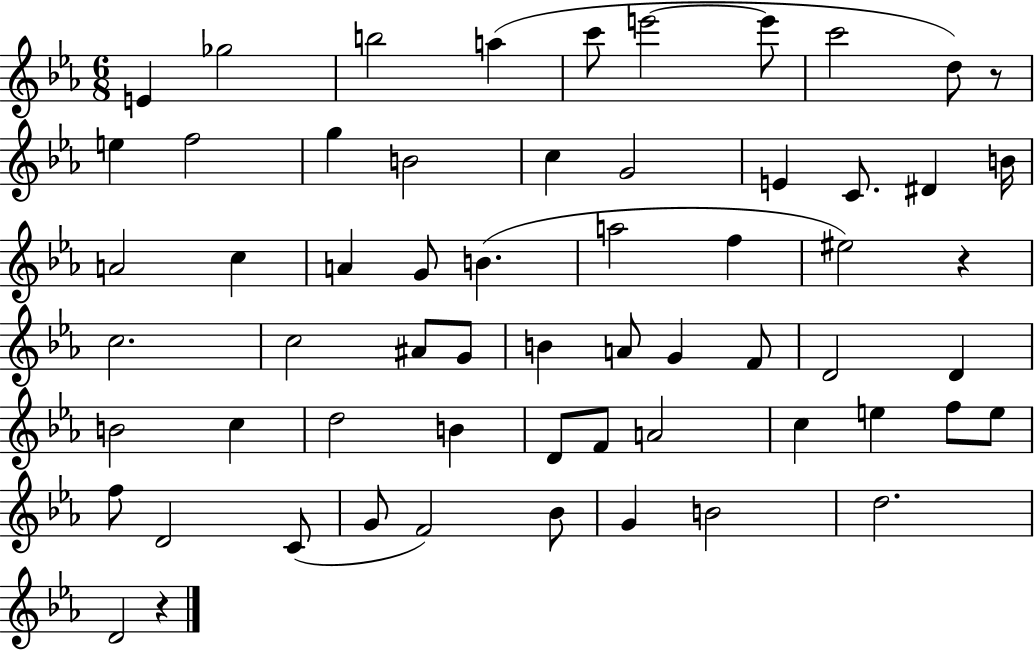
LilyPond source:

{
  \clef treble
  \numericTimeSignature
  \time 6/8
  \key ees \major
  e'4 ges''2 | b''2 a''4( | c'''8 e'''2~ e'''8 | c'''2 d''8) r8 | \break e''4 f''2 | g''4 b'2 | c''4 g'2 | e'4 c'8. dis'4 b'16 | \break a'2 c''4 | a'4 g'8 b'4.( | a''2 f''4 | eis''2) r4 | \break c''2. | c''2 ais'8 g'8 | b'4 a'8 g'4 f'8 | d'2 d'4 | \break b'2 c''4 | d''2 b'4 | d'8 f'8 a'2 | c''4 e''4 f''8 e''8 | \break f''8 d'2 c'8( | g'8 f'2) bes'8 | g'4 b'2 | d''2. | \break d'2 r4 | \bar "|."
}